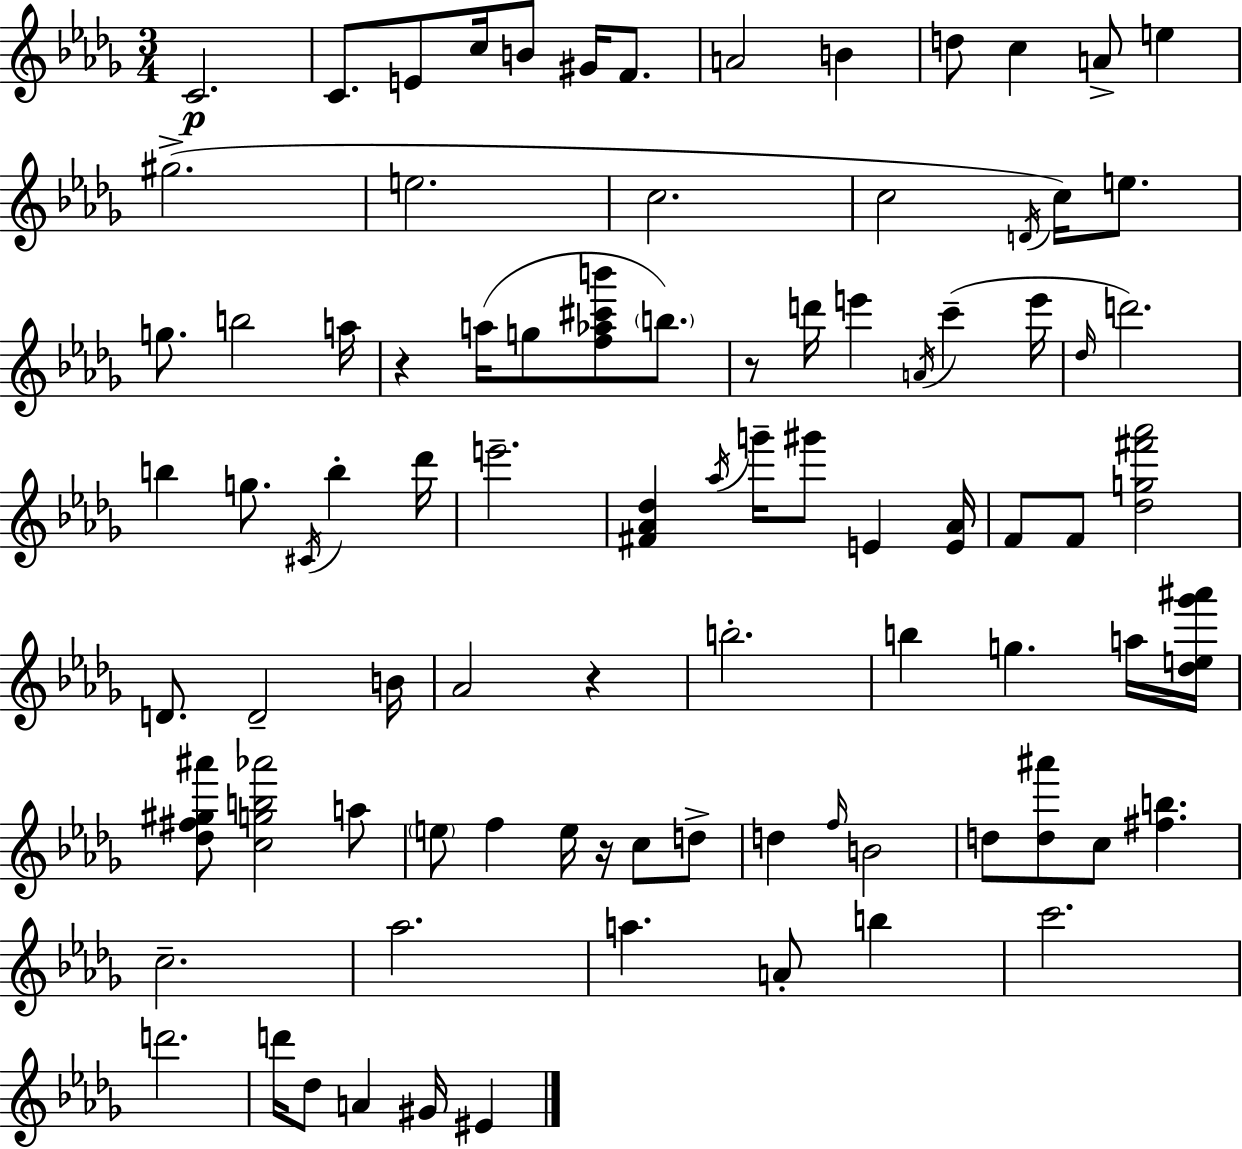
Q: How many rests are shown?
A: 4